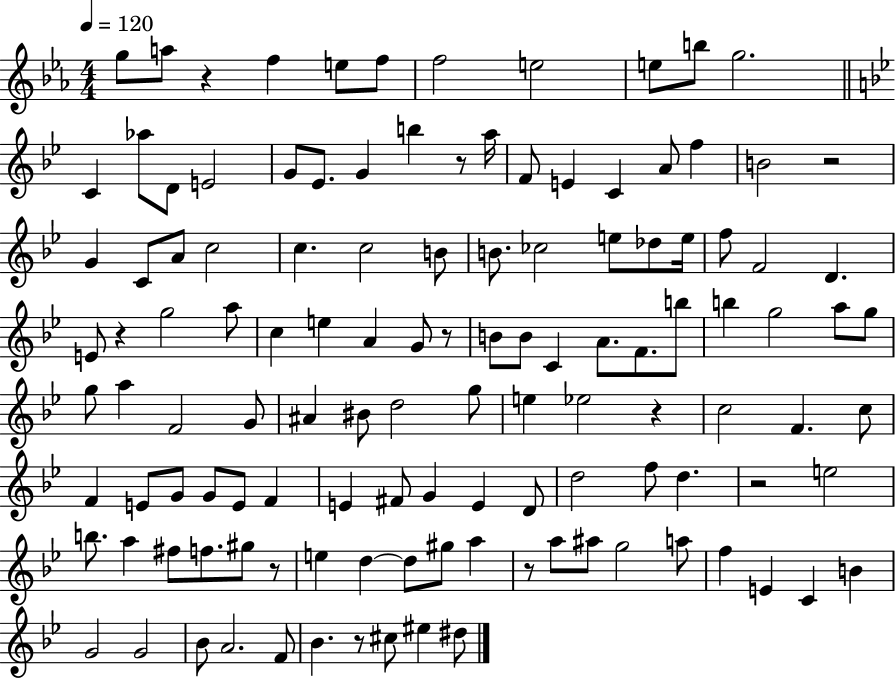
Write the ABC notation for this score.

X:1
T:
M:4/4
L:1/8
Q:1/4=120
K:Eb
g =a z2 f2 =e f | f4 =e4 | =e =b g6 ||
K:Bb
C2 _a D =E4 | G E3/2 G2 =b2 z a/2 | F =E2 C2 A f2 | =B4 z4 |
G2 C A c4 | c3 c4 =B | =B3/2 _c4 =e _d =e/2 | f F4 D3 |
=E z2 g4 a | c2 =e2 A2 G z | =B =B C2 A3/2 F3/2 =b | =b2 g4 a g |
g a2 F4 G | ^A2 ^B d4 g | =e2 _e4 z2 | c4 F3 c |
F2 =E G G =E F2 | =E2 ^F G2 =E2 D | d4 f d3 | z4 =e4 |
=b3/2 a2 ^f =f3/2 ^g z | =e2 d2- d ^g a2 | z a ^a g4 =a | f2 =E2 C2 =B2 |
G4 G4 | B A6 F | B3 z ^c ^e2 ^d |]